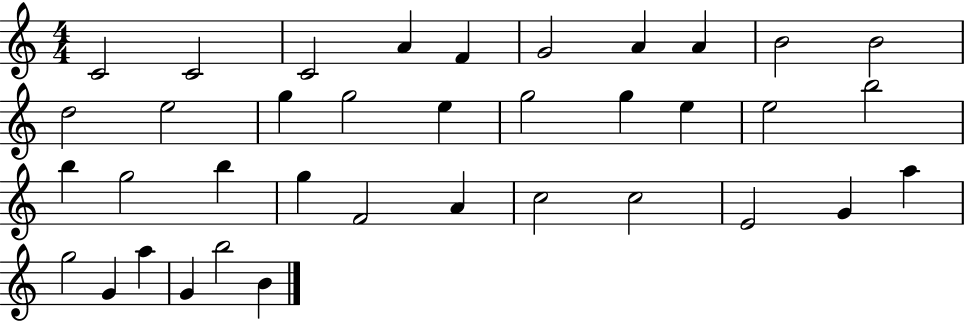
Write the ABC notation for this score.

X:1
T:
M:4/4
L:1/8
K:C
C4 C4 | C4 A2 F2 | G4 A2 A2 | B4 B4 |
d4 e4 | g2 g4 e2 | g4 g2 e2 | e4 b4 |
b2 g4 b2 | g2 F4 A2 | c4 c4 | E4 G2 a2 |
g4 G2 a2 | G2 b4 B2 |]